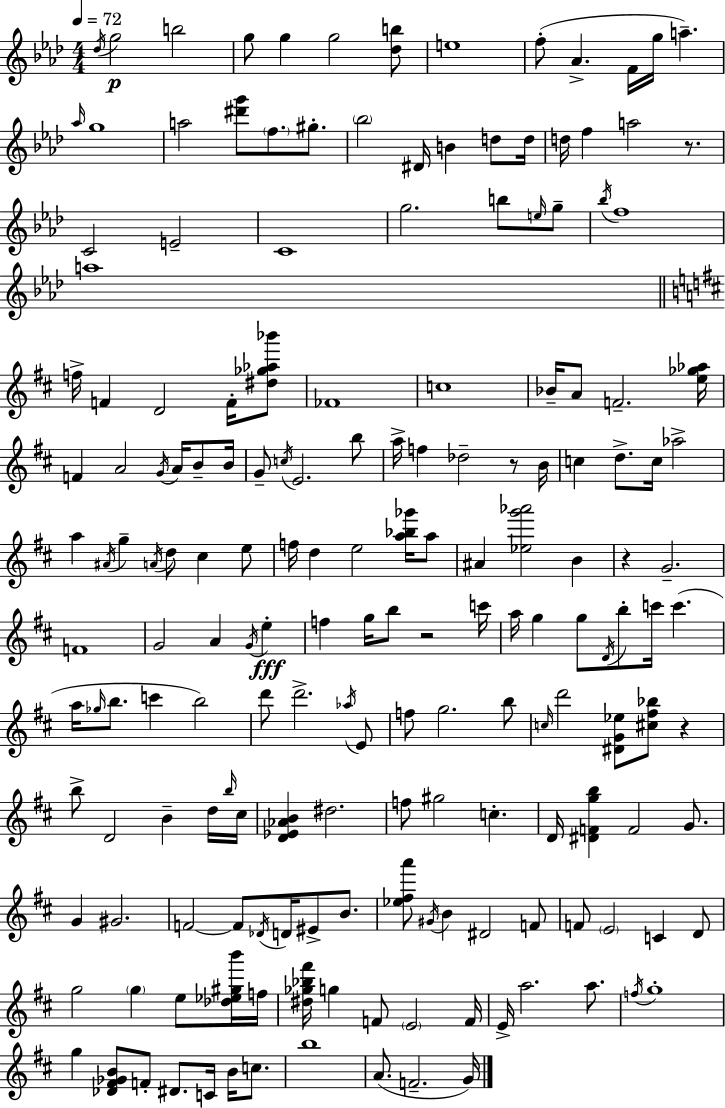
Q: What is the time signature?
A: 4/4